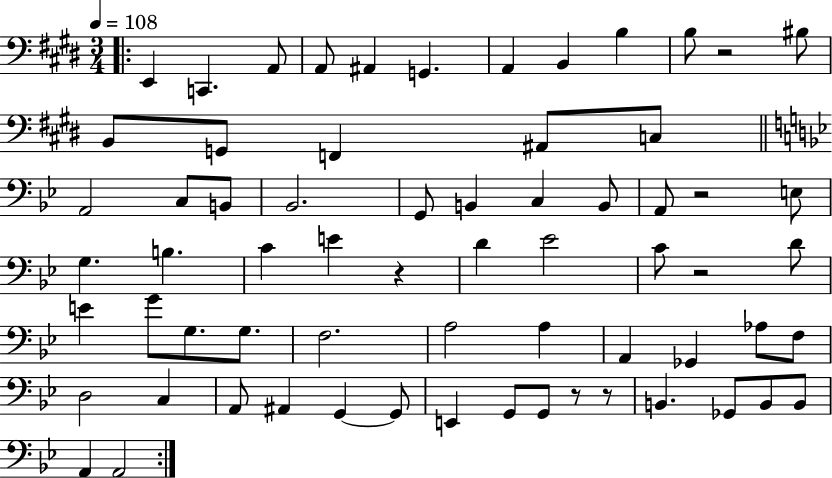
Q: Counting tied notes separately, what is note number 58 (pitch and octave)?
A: B2